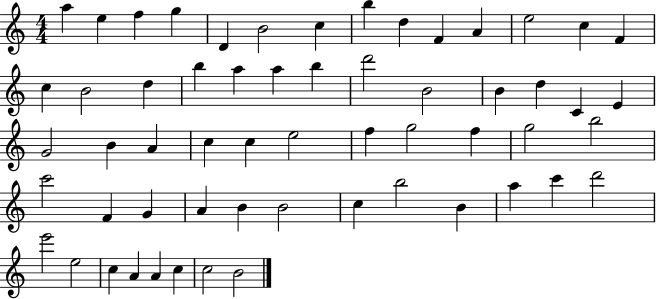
{
  \clef treble
  \numericTimeSignature
  \time 4/4
  \key c \major
  a''4 e''4 f''4 g''4 | d'4 b'2 c''4 | b''4 d''4 f'4 a'4 | e''2 c''4 f'4 | \break c''4 b'2 d''4 | b''4 a''4 a''4 b''4 | d'''2 b'2 | b'4 d''4 c'4 e'4 | \break g'2 b'4 a'4 | c''4 c''4 e''2 | f''4 g''2 f''4 | g''2 b''2 | \break c'''2 f'4 g'4 | a'4 b'4 b'2 | c''4 b''2 b'4 | a''4 c'''4 d'''2 | \break e'''2 e''2 | c''4 a'4 a'4 c''4 | c''2 b'2 | \bar "|."
}